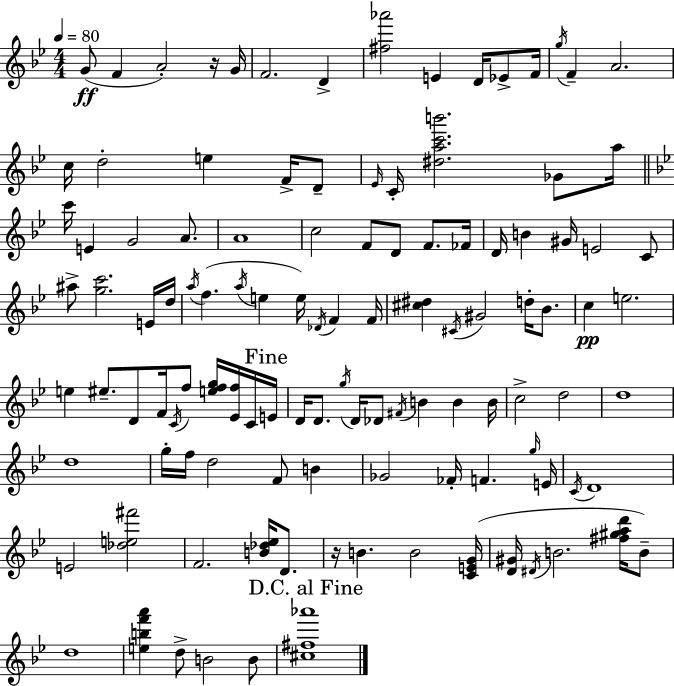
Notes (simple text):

G4/e F4/q A4/h R/s G4/s F4/h. D4/q [F#5,Ab6]/h E4/q D4/s Eb4/e F4/s {G5/s} F4/q A4/h. C5/s D5/h E5/q F4/s D4/e {Eb4/s} C4/s [D#5,A5,C6,B6]/h. Gb4/e A5/s C6/s E4/q G4/h A4/e. A4/w C5/h F4/e D4/e F4/e. Fb4/s D4/s B4/q G#4/s E4/h C4/e A#5/e [G5,C6]/h. E4/s D5/s {A5/s} F5/q. {A5/s} E5/q E5/s {Db4/s} F4/q F4/s [C#5,D#5]/q {C#4/s} G#4/h D5/s Bb4/e. C5/q E5/h. E5/q E#5/e. D4/e F4/s {C4/s} F5/e [E5,F5,G5]/s [Eb4,F5]/s C4/s E4/s D4/s D4/e. {G5/s} D4/s Db4/e {F#4/s} B4/q B4/q B4/s C5/h D5/h D5/w D5/w G5/s F5/s D5/h F4/e B4/q Gb4/h Fb4/s F4/q. {G5/s} E4/s {C4/s} D4/w E4/h [Db5,E5,F#6]/h F4/h. [B4,Db5,Eb5]/s D4/e. R/s B4/q. B4/h [C4,E4,G4]/s [D4,G#4]/s {D#4/s} B4/h. [F#5,G#5,A5,D6]/s B4/e D5/w [E5,B5,F6,A6]/q D5/e B4/h B4/e [C#5,F#5,Ab6]/w